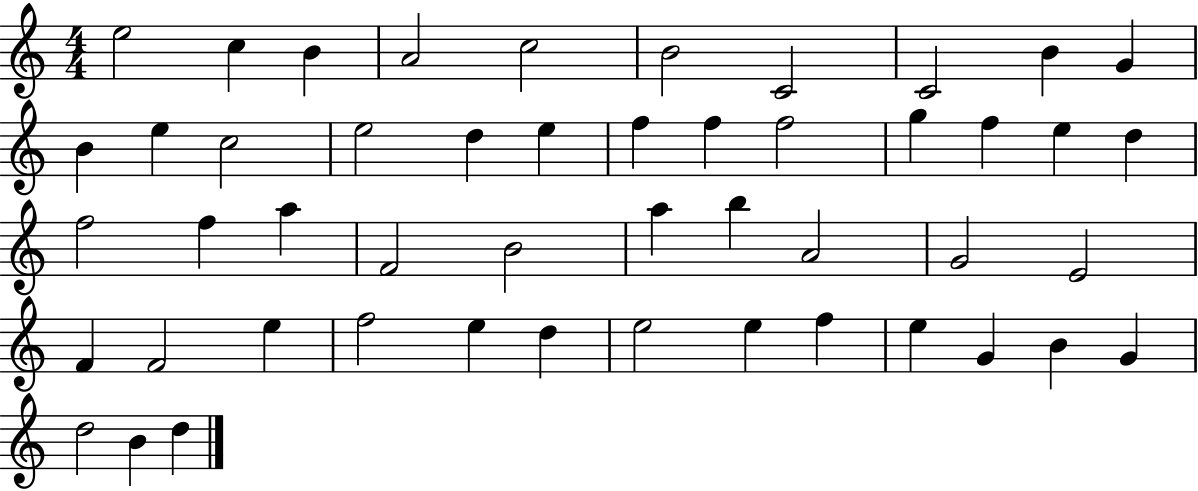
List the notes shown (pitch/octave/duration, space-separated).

E5/h C5/q B4/q A4/h C5/h B4/h C4/h C4/h B4/q G4/q B4/q E5/q C5/h E5/h D5/q E5/q F5/q F5/q F5/h G5/q F5/q E5/q D5/q F5/h F5/q A5/q F4/h B4/h A5/q B5/q A4/h G4/h E4/h F4/q F4/h E5/q F5/h E5/q D5/q E5/h E5/q F5/q E5/q G4/q B4/q G4/q D5/h B4/q D5/q